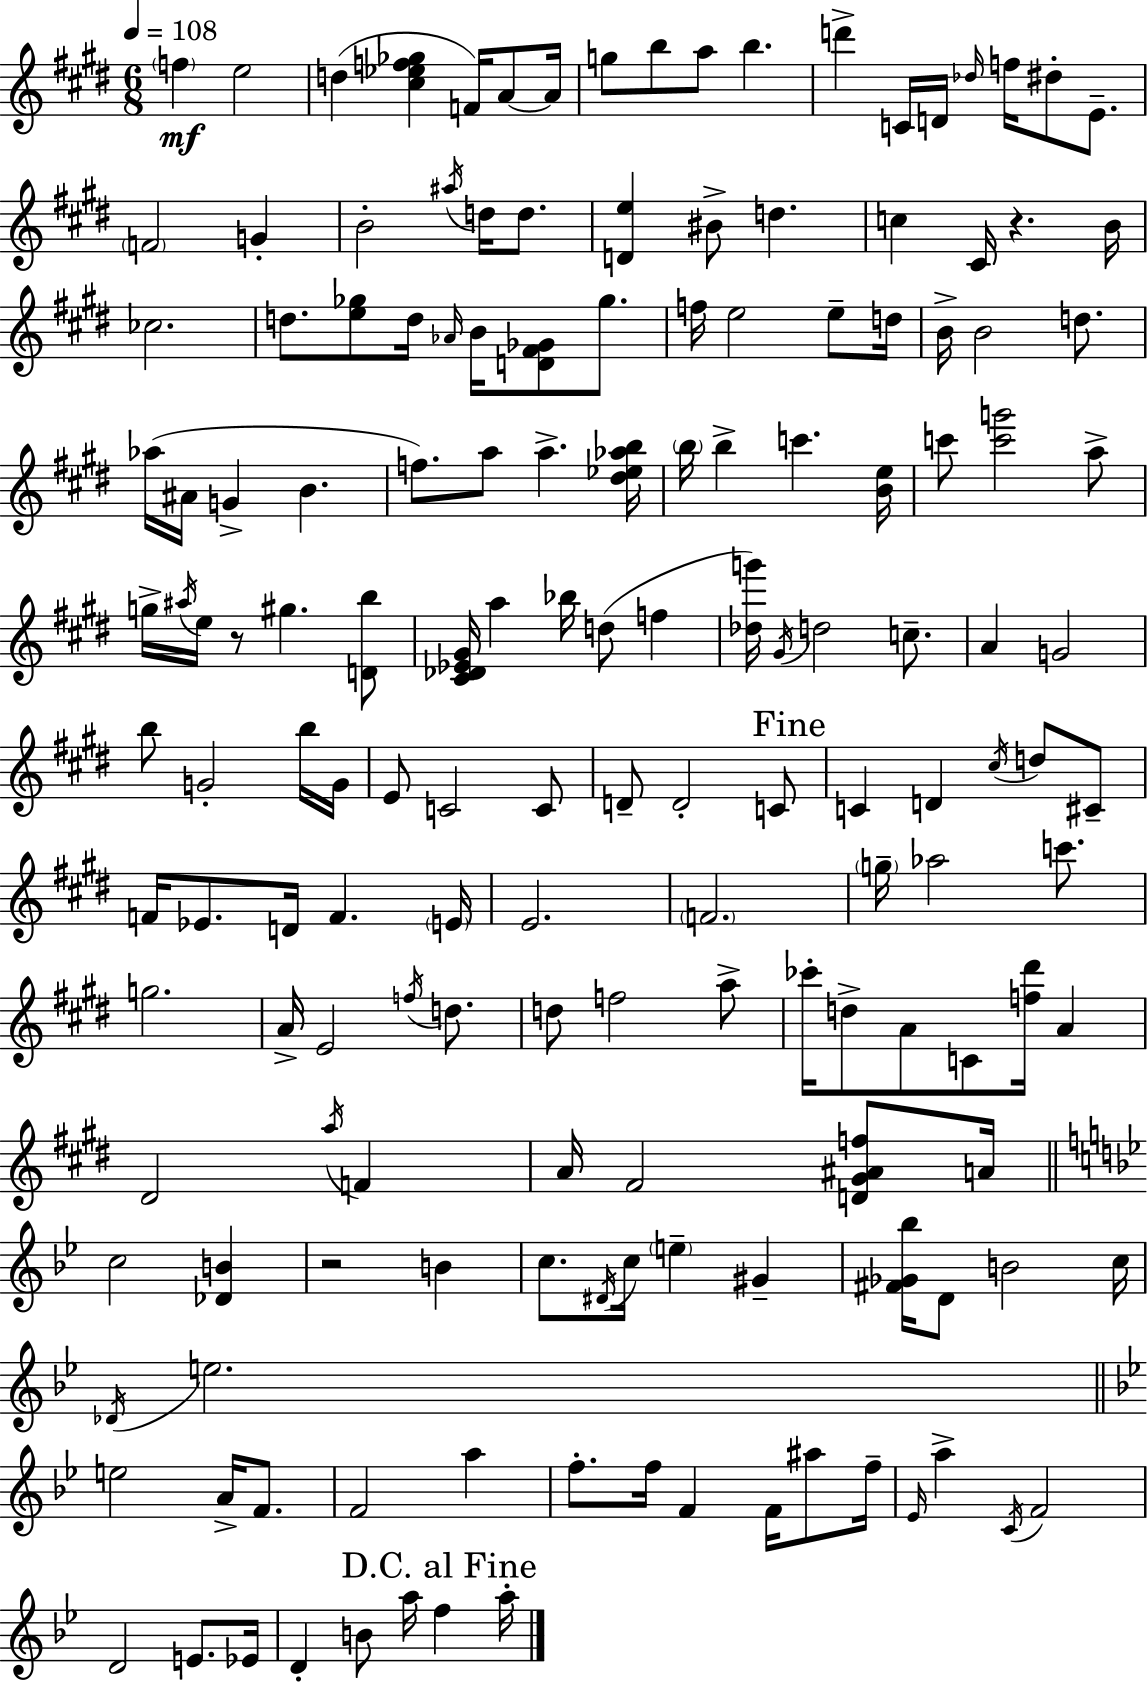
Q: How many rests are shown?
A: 3